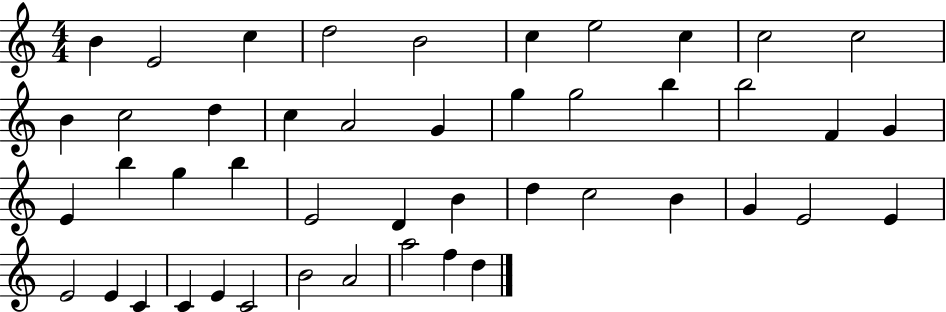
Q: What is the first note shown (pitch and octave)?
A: B4